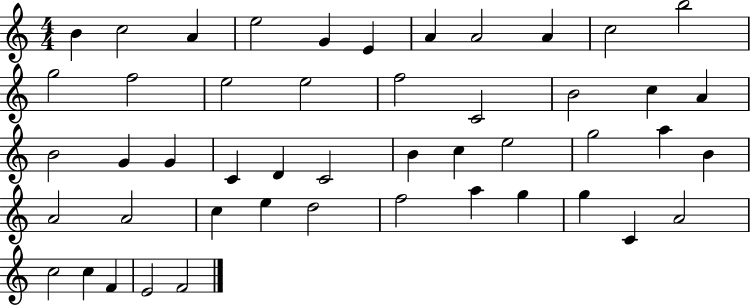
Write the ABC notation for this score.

X:1
T:
M:4/4
L:1/8
K:C
B2 c4 A2 | e4 G2 E2 | A2 A4 A2 | c4 b4 |
g4 f4 | e4 e4 | f4 C4 | B4 c2 A2 |
B4 G2 G2 | C2 D2 C4 | B2 c2 e4 | g4 a2 B2 |
A4 A4 | c2 e2 d4 | f4 a2 g2 | g2 C2 A4 |
c4 c2 F2 | E4 F4 |]